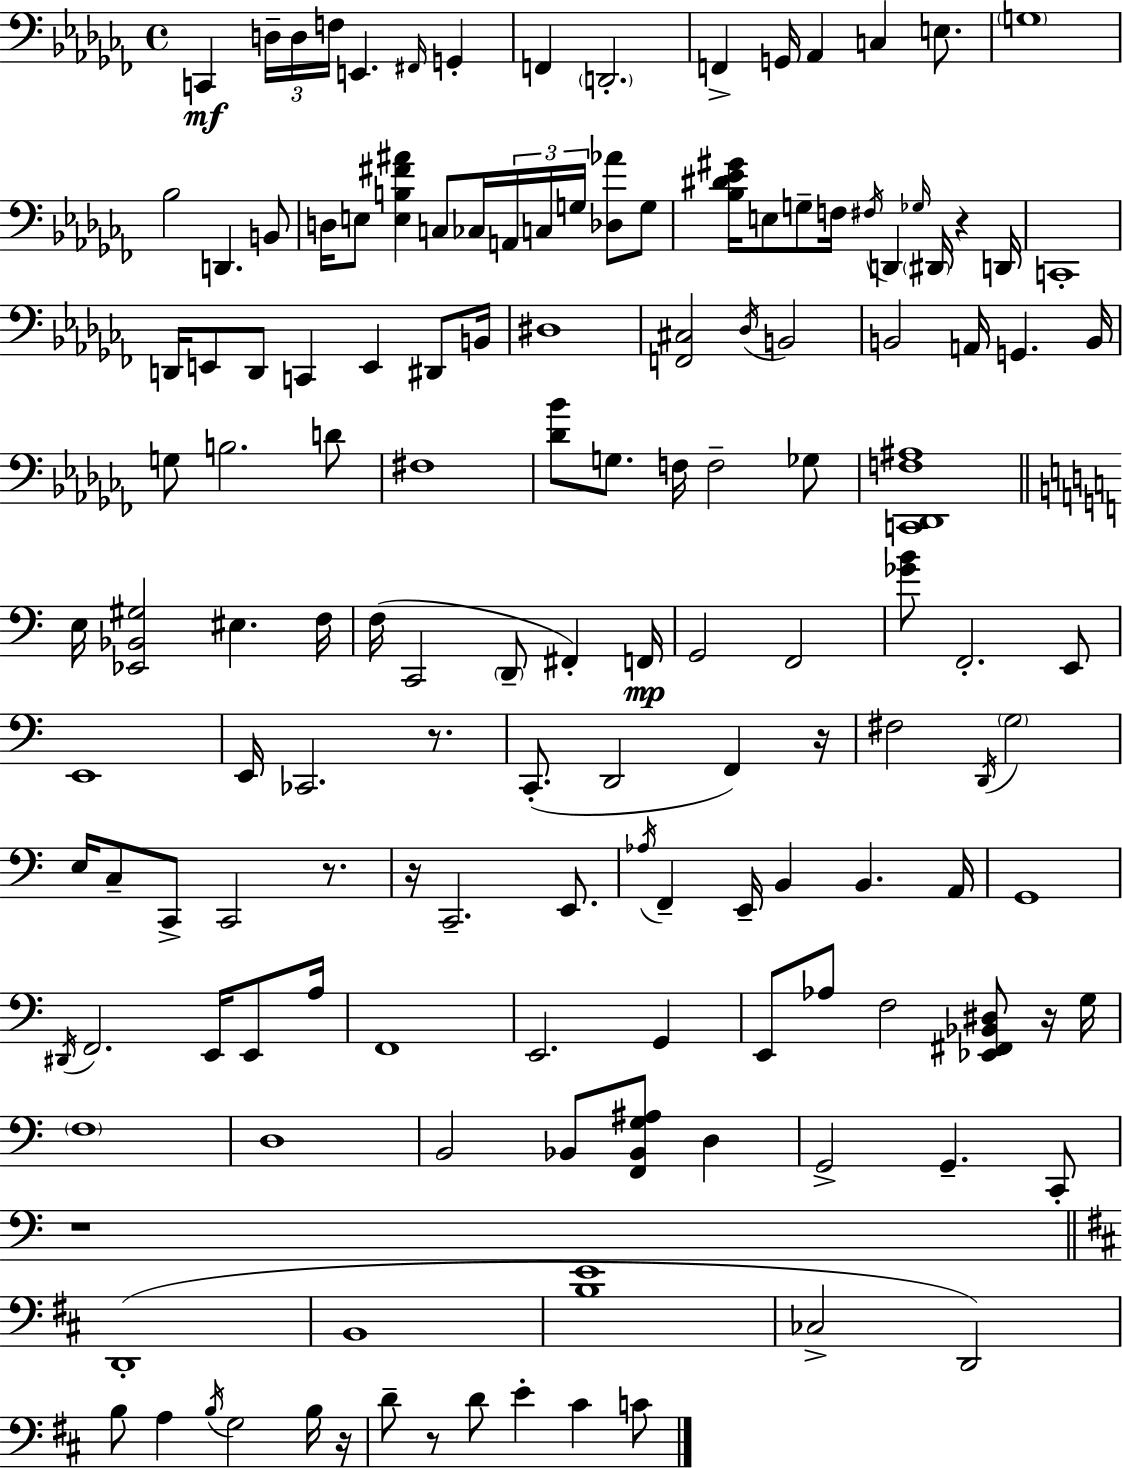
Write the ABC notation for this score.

X:1
T:
M:C
L:1/8
K:Abm clef=bass
!mf!=C,,2 (3!tenuto!=D,/2 =D,/2 =F,/2 =E,,3 {^F,,/2} .=G,,2 | =F,,2 .=D,,6 | !accent!=F,,2 =G,,/2 A,,2 =C,2 =E,3/2 | =G,8 |
B,4 =D,,3 =B,, | =D,/2 =E, [=E,=B,^F^A]2 =C, _C,/2 (3=A,,/2 =C,/2 =G,/2 [_D,_A] =G, | [B,^DE^G]/2 =E, !tenuto!=G, =F,/2 {/^F,/2} =D,,2 {_G,/2} ^D,,/2 z2 =D,,/2 | .=C,,8 |
=D,,/2 =E,, =D,, =C,,2 =E,,2 ^D,, =B,,/2 | ^D,8 | [=F,,^C,]4 {/D,/2} =B,,4 | =B,,4 =A,,/2 =G,,3 =B,,/2 |
=G, =B,6 =D | ^F,8 | [DB] =G,3/2 =F,/2 !tenuto!=F,4 _G, | [=C,,D,,=F,^A,]8 ||
K:C clef=bass
E,/2 [_E,,_B,,^G,]4 ^E,3 F,/2 | (F,/2 C,,4 !tenuto!D,, .^F,,2) !mp!=F,,/2 | G,,4 F,,4 | [_GB] .F,,6 E,, |
E,,8 | E,,/2 _C,,6 z3/2 | (.C,,3/2 D,,4 F,,2) z/2 | ^F,4 {/D,,/2} G,4 |
E,/2 !tenuto!C, !accent!C,, C,,4 z3/2 | z/2 !tenuto!C,,6 E,,3/2 | {/_A,/2} !tenuto!F,,2 !tenuto!E,,/2 B,,2 B,,3 =A,,/2 | G,,8 |
{/^D,,/2} F,,6 E,,/2 E,, A,/2 | F,,8 | E,,6 G,,2 | E,, _A, F,4 [_E,,^F,,_B,,^D,] z/2 G,/2 |
F,8 | D,8 | B,,4 _B,, [F,,_B,,G,^A,] D,2 | !accent!G,,4 !tenuto!G,,3 .C,, |
z8 ||
K:D clef=bass
(.D,,8 | B,,8 | [B,E]8 | !accent!_C,4 D,,4) |
B, A,2 {/B,/2} G,4 B,/2 z/2 | !tenuto!D z D .E2 C2 =C |]